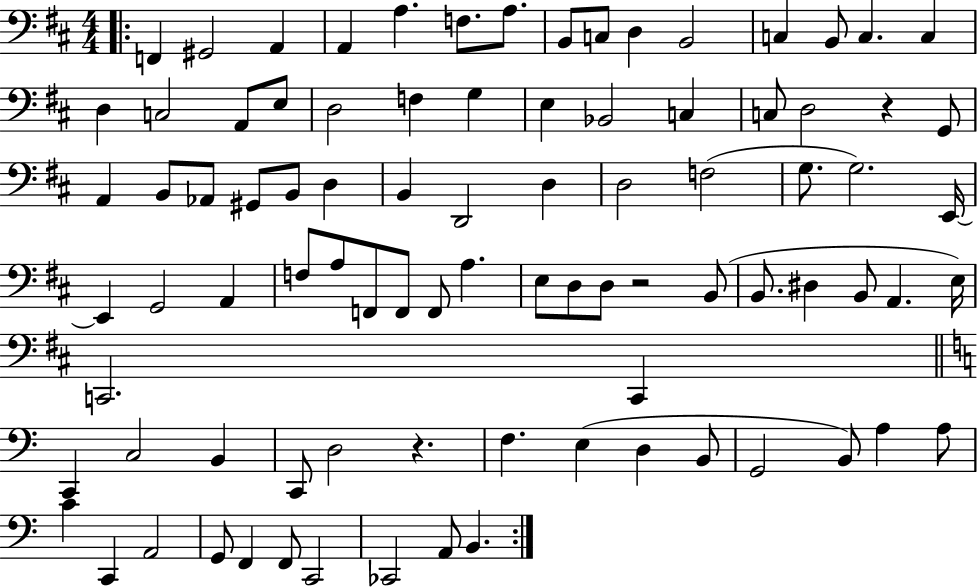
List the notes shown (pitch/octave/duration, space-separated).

F2/q G#2/h A2/q A2/q A3/q. F3/e. A3/e. B2/e C3/e D3/q B2/h C3/q B2/e C3/q. C3/q D3/q C3/h A2/e E3/e D3/h F3/q G3/q E3/q Bb2/h C3/q C3/e D3/h R/q G2/e A2/q B2/e Ab2/e G#2/e B2/e D3/q B2/q D2/h D3/q D3/h F3/h G3/e. G3/h. E2/s E2/q G2/h A2/q F3/e A3/e F2/e F2/e F2/e A3/q. E3/e D3/e D3/e R/h B2/e B2/e. D#3/q B2/e A2/q. E3/s C2/h. C2/q C2/q C3/h B2/q C2/e D3/h R/q. F3/q. E3/q D3/q B2/e G2/h B2/e A3/q A3/e C4/q C2/q A2/h G2/e F2/q F2/e C2/h Cb2/h A2/e B2/q.